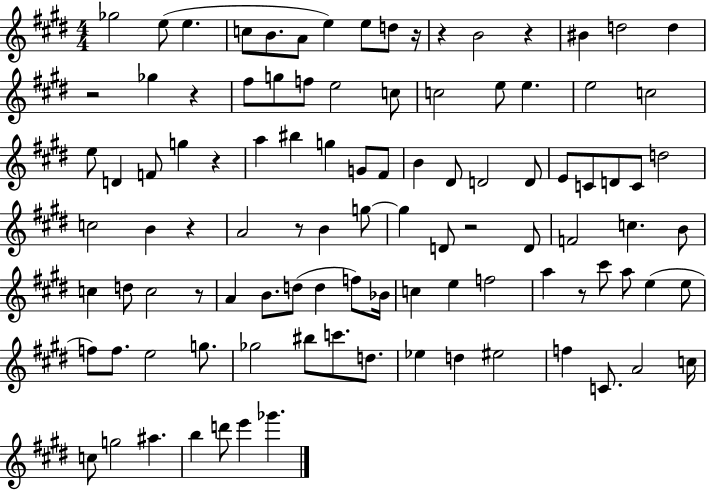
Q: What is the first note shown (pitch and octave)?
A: Gb5